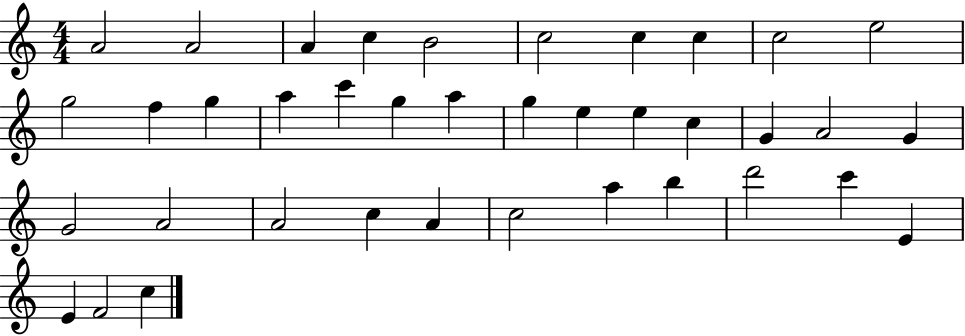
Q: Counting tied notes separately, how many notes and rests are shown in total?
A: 38